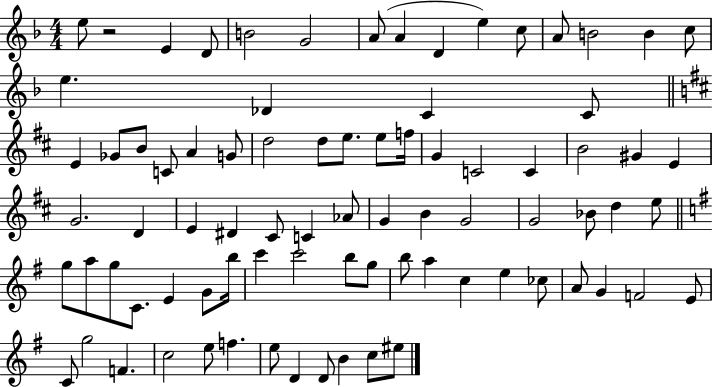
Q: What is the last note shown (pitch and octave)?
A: E#5